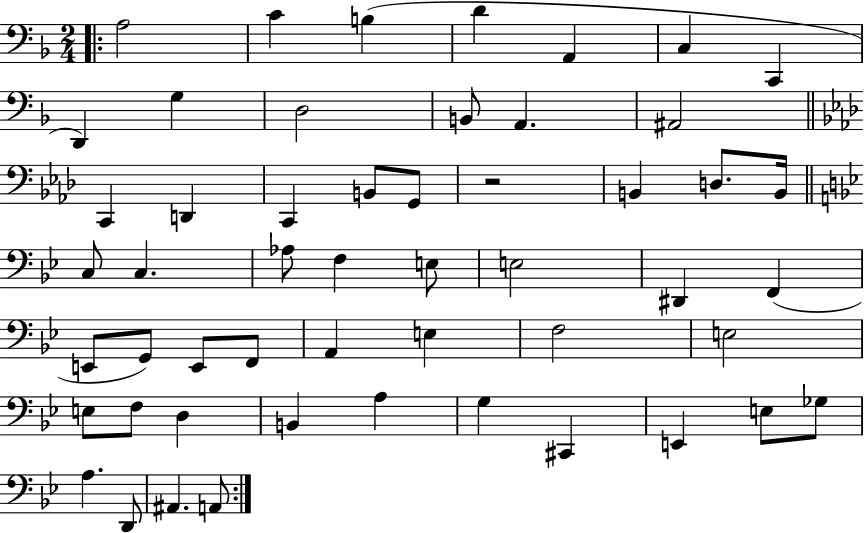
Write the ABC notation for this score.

X:1
T:
M:2/4
L:1/8
K:F clef=bass
|: A,4 | C2 (=B,2 | D2 A,,2 | C,2 C,,2 |
D,,2) G,2 | D,4 | =B,, A,,3 | ^A,,4 ||
K:Fm clef=bass
C,,2 =D,,2 | C,,2 =B,, G,, | z4 | =B,,2 =D,3/2 =B,,/2 ||
K:Bb clef=bass
C, C,3 | _A, F,2 =E, | =E,4 | ^D,,2 (F,,2 |
=E,, G,,) =E,, F,, | A,,2 =E,2 | F,4 | =E,4 |
=E, F, D,2 | =B,,2 A,2 | G,2 ^C,,2 | =E,,2 =E, _G, |
A,3 D,, | ^A,,3 =A,, :|